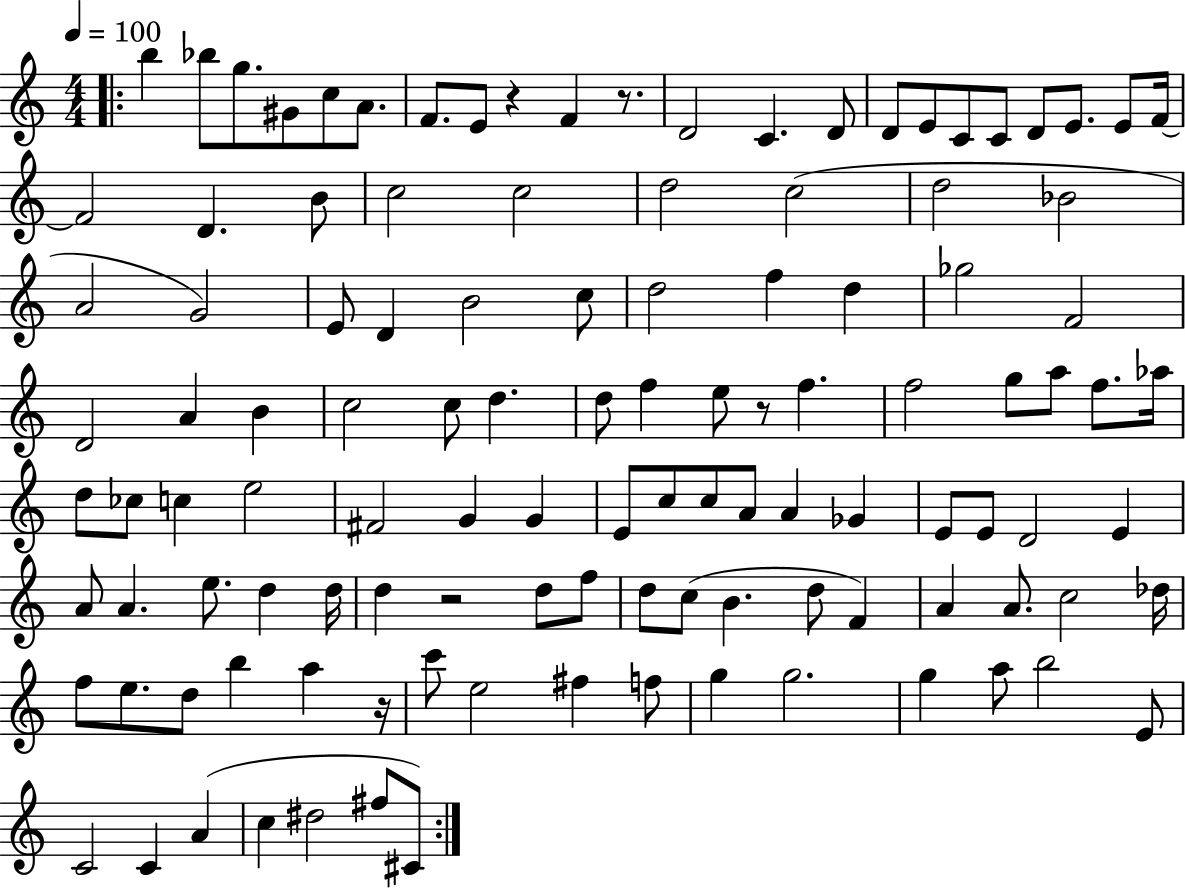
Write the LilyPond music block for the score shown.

{
  \clef treble
  \numericTimeSignature
  \time 4/4
  \key c \major
  \tempo 4 = 100
  \repeat volta 2 { \bar ".|:" b''4 bes''8 g''8. gis'8 c''8 a'8. | f'8. e'8 r4 f'4 r8. | d'2 c'4. d'8 | d'8 e'8 c'8 c'8 d'8 e'8. e'8 f'16~ | \break f'2 d'4. b'8 | c''2 c''2 | d''2 c''2( | d''2 bes'2 | \break a'2 g'2) | e'8 d'4 b'2 c''8 | d''2 f''4 d''4 | ges''2 f'2 | \break d'2 a'4 b'4 | c''2 c''8 d''4. | d''8 f''4 e''8 r8 f''4. | f''2 g''8 a''8 f''8. aes''16 | \break d''8 ces''8 c''4 e''2 | fis'2 g'4 g'4 | e'8 c''8 c''8 a'8 a'4 ges'4 | e'8 e'8 d'2 e'4 | \break a'8 a'4. e''8. d''4 d''16 | d''4 r2 d''8 f''8 | d''8 c''8( b'4. d''8 f'4) | a'4 a'8. c''2 des''16 | \break f''8 e''8. d''8 b''4 a''4 r16 | c'''8 e''2 fis''4 f''8 | g''4 g''2. | g''4 a''8 b''2 e'8 | \break c'2 c'4 a'4( | c''4 dis''2 fis''8 cis'8) | }
}